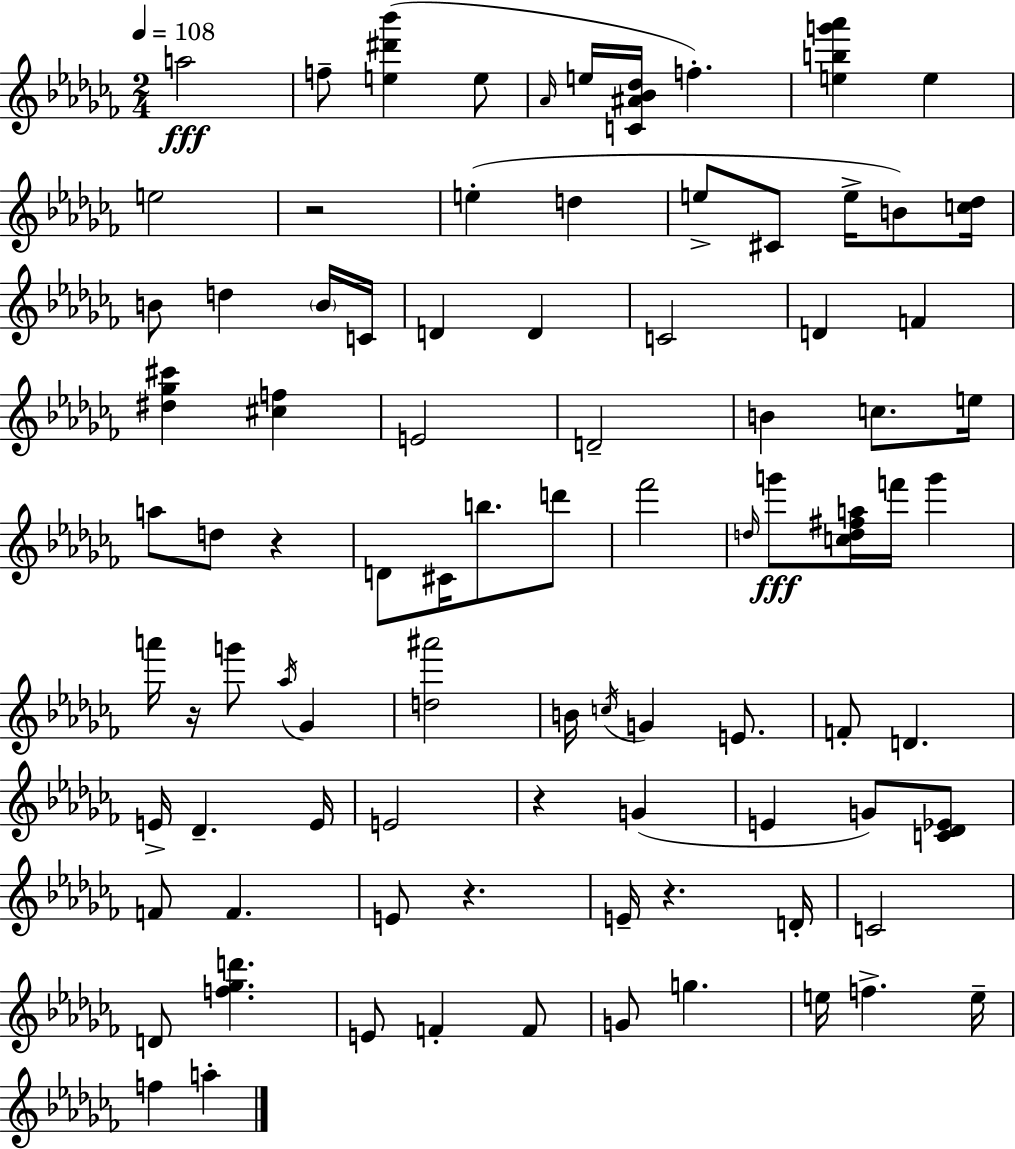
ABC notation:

X:1
T:
M:2/4
L:1/8
Q:1/4=108
K:Abm
!fff!=a4 | !tenuto!=f ([=e^d'b']2 =e | {A/2} =e/2 [=C^ABd]/2 .=f3) | [=e=b=g'a']2 =e2 |
=e4 | z4 | (.=e2 =d2 | !accent!=e ^C !accent!=e/2 =B) [=cd]/2 |
=B =d2 =B/2 =C/2 | =D2 =D2 | =C4 | =D2 =F2 |
[^dg^c']2 [^c=f]2 | =E4 | !tenuto!=D4 | =B2 =c3/2 =e/2 |
=a =d z2 | =D ^C/2 =b3/2 =d' | f'4 | {=d/2} !fff!=g' [=c=d^f=a]/2 =f'/2 =g'2 |
=a'/2 z/2 =g' {/_a/2} _G2 | [=d^a']4 | =B/2 {/=c/2} =G2 =E3/2 | .=F =D3 |
!accent!=E/2 !tenuto!D3 =E/2 | =E4 | z2 (=G2 | =E2 =G) [=CD_E] |
=F =F3 | =E z3 | !tenuto!=E/2 z3 .=D/2 | =C4 |
=D [=fg=d']3 | =E .=F2 =F | =G =g3 | =e/2 !accent!=f3 !tenuto!=e/2 |
=f2 .=a2 |]